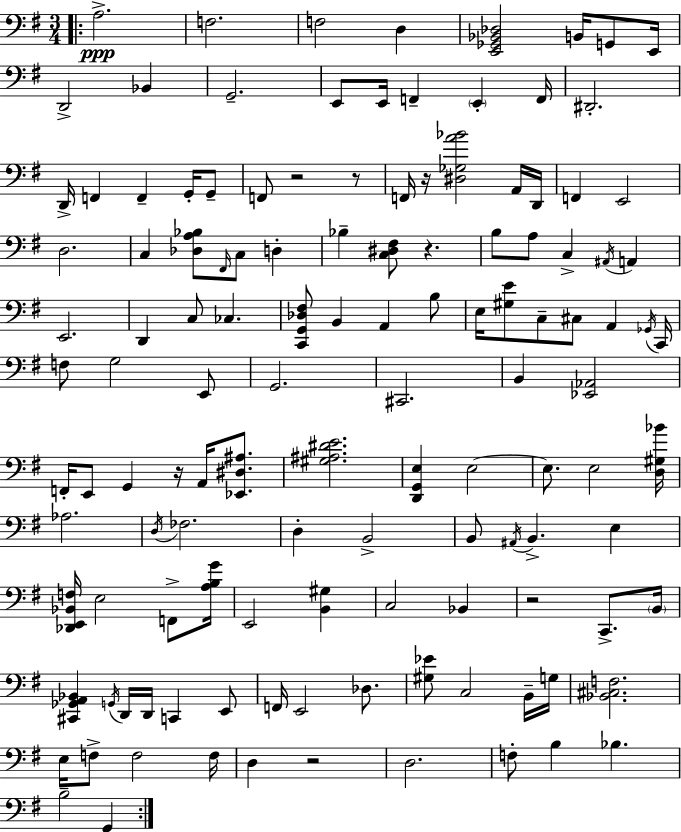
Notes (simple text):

A3/h. F3/h. F3/h D3/q [E2,Gb2,Bb2,Db3]/h B2/s G2/e E2/s D2/h Bb2/q G2/h. E2/e E2/s F2/q E2/q F2/s D#2/h. D2/s F2/q F2/q G2/s G2/e F2/e R/h R/e F2/s R/s [D#3,Gb3,A4,Bb4]/h A2/s D2/s F2/q E2/h D3/h. C3/q [Db3,A3,Bb3]/e {F#2/s} C3/e D3/q Bb3/q [C3,D#3,F#3]/e R/q. B3/e A3/e C3/q {A#2/s} A2/q E2/h. D2/q C3/e Cb3/q. [C2,G2,Db3,F#3]/e B2/q A2/q B3/e E3/s [G#3,E4]/e C3/e C#3/e A2/q {Gb2/s} C2/s F3/e G3/h E2/e G2/h. C#2/h. B2/q [Eb2,Ab2]/h F2/s E2/e G2/q R/s A2/s [Eb2,D#3,A#3]/e. [G#3,A#3,D#4,E4]/h. [D2,G2,E3]/q E3/h E3/e. E3/h [D3,G#3,Bb4]/s Ab3/h. {D3/s} Fb3/h. D3/q B2/h B2/e {A#2/s} B2/q. E3/q [Db2,E2,Bb2,F3]/s E3/h F2/e [A3,B3,G4]/s E2/h [B2,G#3]/q C3/h Bb2/q R/h C2/e. B2/s [C#2,Gb2,A2,Bb2]/q {G2/s} D2/s D2/s C2/q E2/e F2/s E2/h Db3/e. [G#3,Eb4]/e C3/h B2/s G3/s [Bb2,C#3,F3]/h. E3/s F3/e F3/h F3/s D3/q R/h D3/h. F3/e B3/q Bb3/q. B3/h G2/q